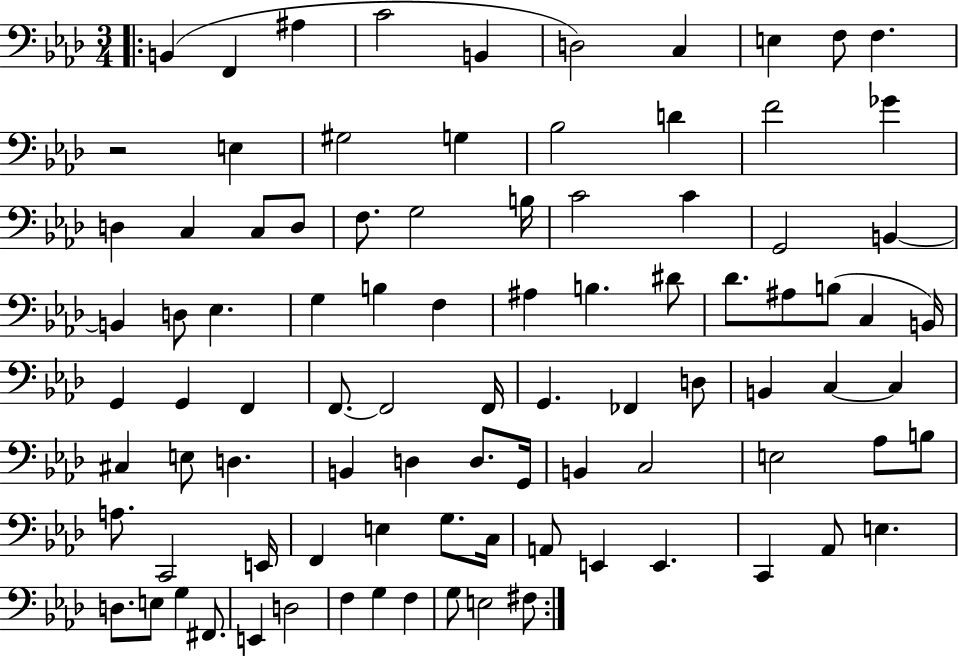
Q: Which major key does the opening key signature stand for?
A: Ab major